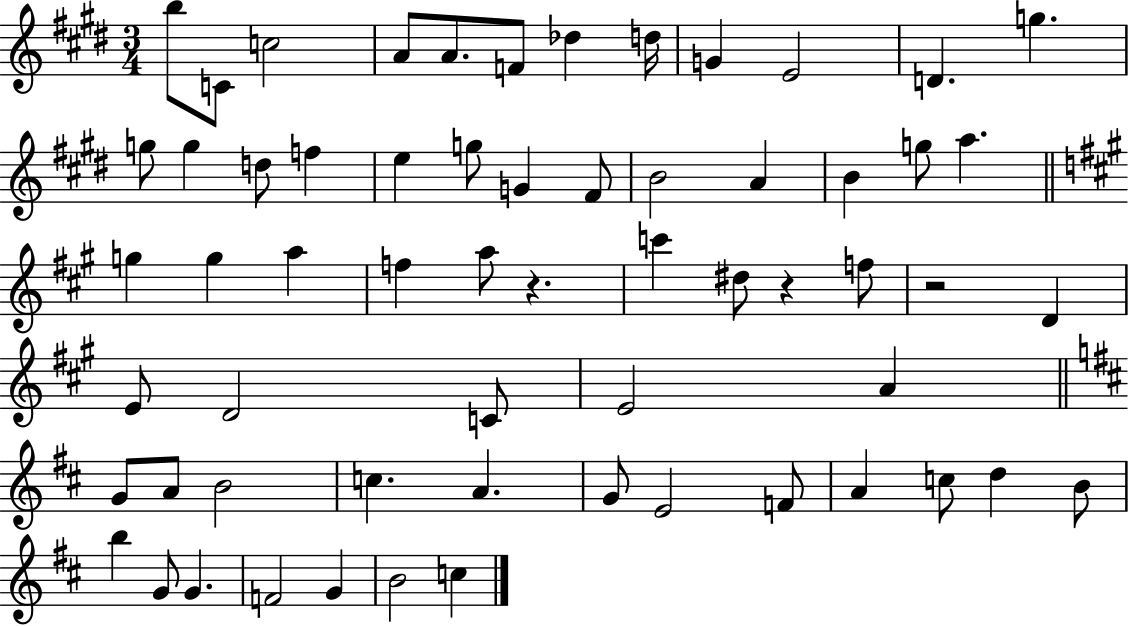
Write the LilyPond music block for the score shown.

{
  \clef treble
  \numericTimeSignature
  \time 3/4
  \key e \major
  b''8 c'8 c''2 | a'8 a'8. f'8 des''4 d''16 | g'4 e'2 | d'4. g''4. | \break g''8 g''4 d''8 f''4 | e''4 g''8 g'4 fis'8 | b'2 a'4 | b'4 g''8 a''4. | \break \bar "||" \break \key a \major g''4 g''4 a''4 | f''4 a''8 r4. | c'''4 dis''8 r4 f''8 | r2 d'4 | \break e'8 d'2 c'8 | e'2 a'4 | \bar "||" \break \key b \minor g'8 a'8 b'2 | c''4. a'4. | g'8 e'2 f'8 | a'4 c''8 d''4 b'8 | \break b''4 g'8 g'4. | f'2 g'4 | b'2 c''4 | \bar "|."
}